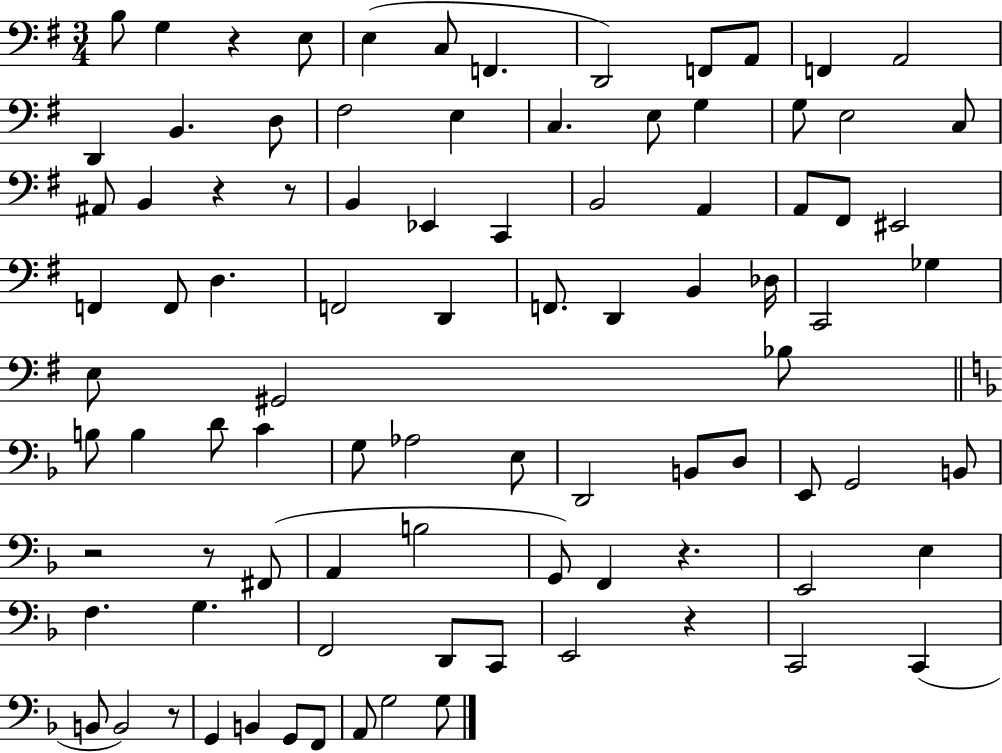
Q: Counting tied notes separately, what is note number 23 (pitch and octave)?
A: A#2